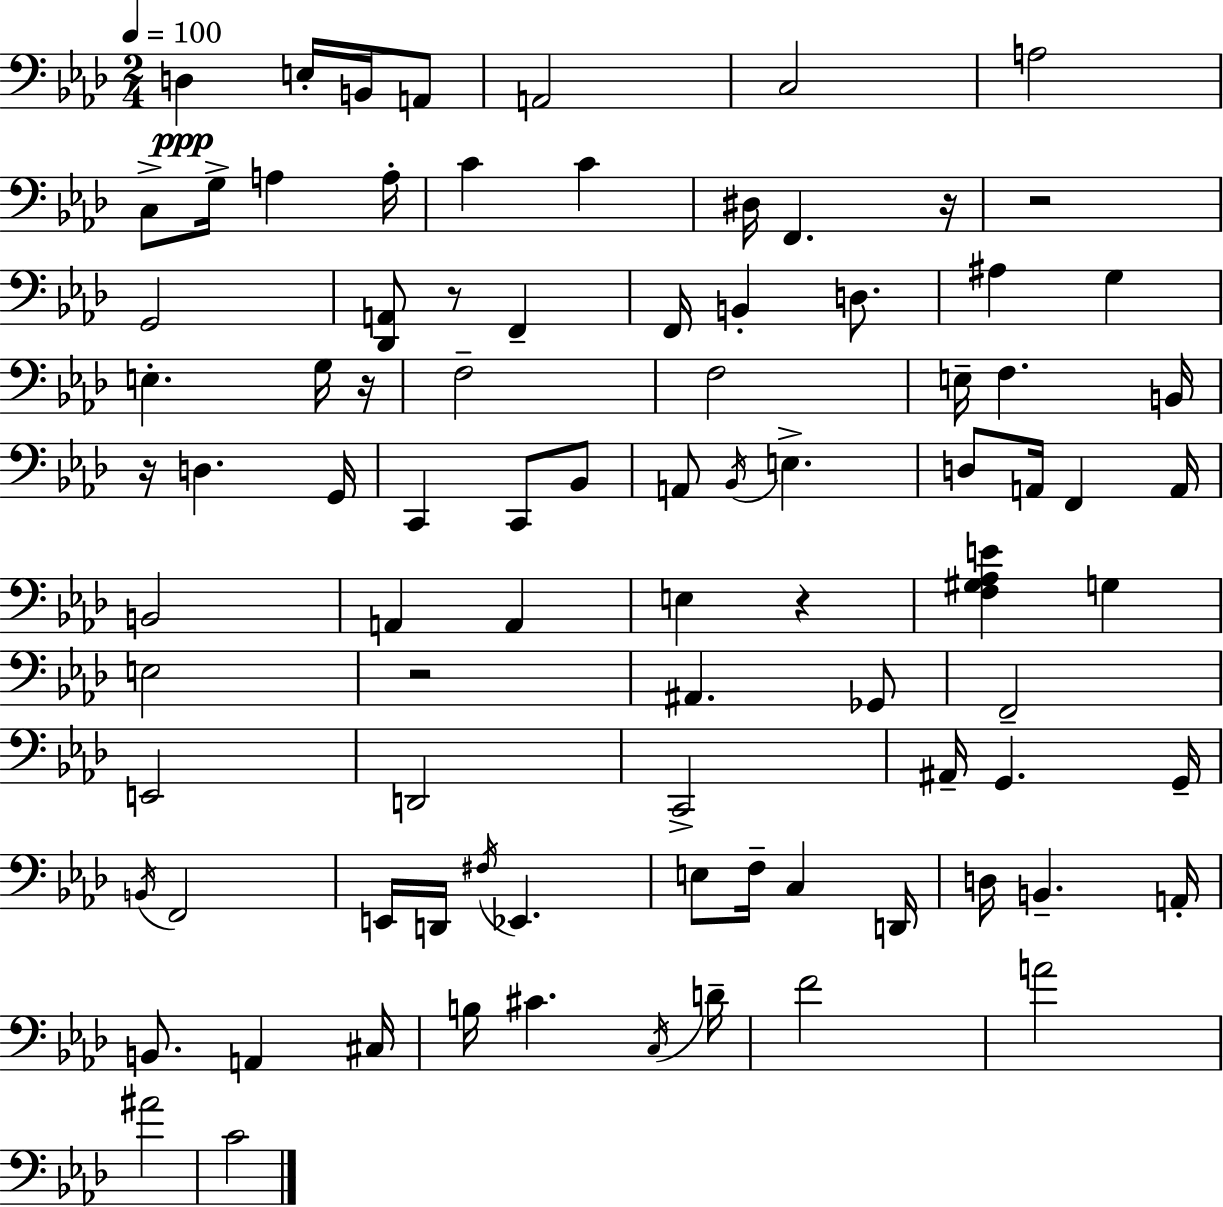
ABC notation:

X:1
T:
M:2/4
L:1/8
Q:1/4=100
K:Fm clef=bass
!ppp!=D,2 .=E,/2 =B,,/2 =A,, | =A,,4 | C,4 | =A,4 |
!accent!C, !accent!G,/2 =A,2 .=A,/2 | C2 C2 | ^D,/2 F,,3 z/2 | z4 |
G,,4 | [D,,=A,,] z !tenuto!F,,2 | F,,/2 .=B,,2 =D,3/2 | ^A,2 G,2 |
.=E,3 G,/2 z/2 | !tenuto!F,4 | F,4 | !tenuto!=E,/2 F,3 =B,,/2 |
z/2 =D,3 G,,/2 | C,,2 C,, B,, | =A,, {/B,,/2} !accent!=E,3 | =D, =A,,/2 F,,2 =A,,/2 |
=B,,4 | =A,,2 =A,,2 | =E,2 z2 | [F,^G,A,=E]2 =G,2 |
=E,4 | z4 | ^A,,3 _G,, | !tenuto!F,,4 |
=E,,4 | =D,,4 | !accent!C,,4 | !tenuto!^A,,/2 G,,3 !tenuto!G,,/2 |
{/=B,,/2} F,,4 | =E,,/2 =D,,/2 {/^F,/2} _E,,3 | =E, !tenuto!F,/2 C,2 =D,,/2 | =D,/2 !tenuto!=B,,3 .=A,,/2 |
=B,,3/2 =A,,2 ^C,/2 | =B,/2 ^C3 {/=C,/2} !tenuto!=D/2 | F4 | =A4 |
^A4 | C4 |]